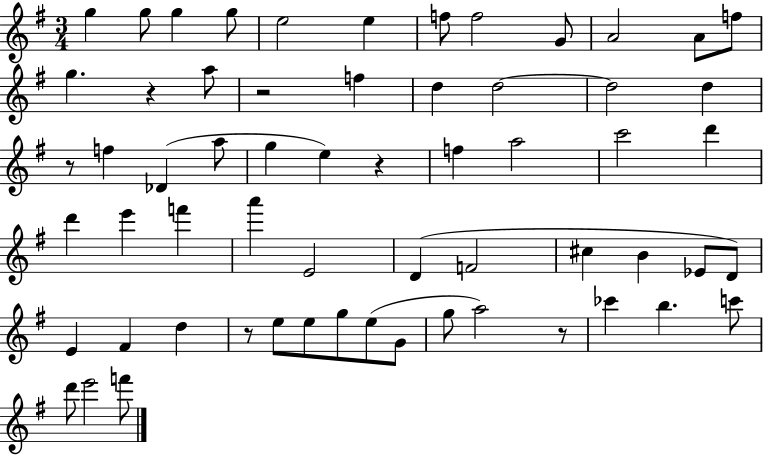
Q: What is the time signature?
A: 3/4